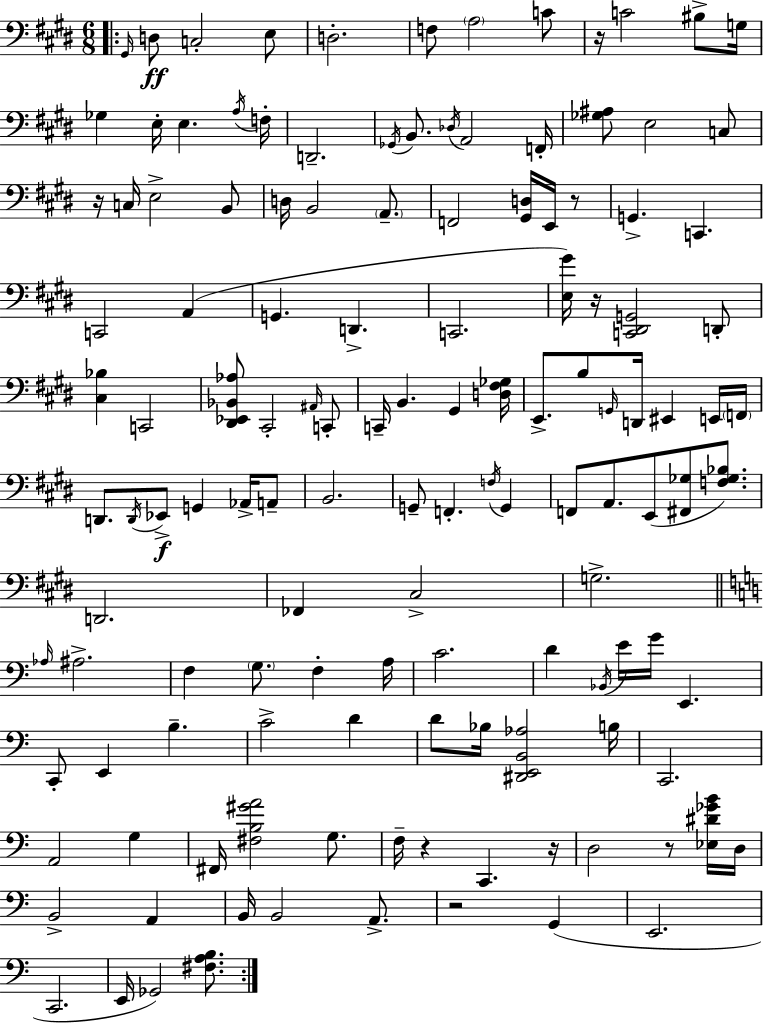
{G#2/s} D3/e C3/h E3/e D3/h. F3/e A3/h C4/e R/s C4/h B#3/e G3/s Gb3/q E3/s E3/q. {A3/s} F3/s D2/h. {Gb2/s} B2/e. {Db3/s} A2/h F2/s [Gb3,A#3]/e E3/h C3/e R/s C3/s E3/h B2/e D3/s B2/h A2/e. F2/h [G#2,D3]/s E2/s R/e G2/q. C2/q. C2/h A2/q G2/q. D2/q. C2/h. [E3,G#4]/s R/s [C2,D#2,G2]/h D2/e [C#3,Bb3]/q C2/h [D#2,Eb2,Bb2,Ab3]/e C#2/h {A#2/s} C2/e C2/s B2/q. G#2/q [D3,F#3,Gb3]/s E2/e. B3/e {G2/s} D2/s E#2/q E2/s F2/s D2/e. {D2/s} Eb2/e G2/q Ab2/s A2/e B2/h. G2/e F2/q. {F3/s} G2/q F2/e A2/e. E2/e [F#2,Gb3]/e [F3,Gb3,Bb3]/e. D2/h. Fb2/q C#3/h G3/h. {Ab3/s} A#3/h. F3/q G3/e. F3/q A3/s C4/h. D4/q {Bb2/s} E4/s G4/s E2/q. C2/e E2/q B3/q. C4/h D4/q D4/e Bb3/s [D#2,E2,B2,Ab3]/h B3/s C2/h. A2/h G3/q F#2/s [F#3,B3,G#4,A4]/h G3/e. F3/s R/q C2/q. R/s D3/h R/e [Eb3,D#4,Gb4,B4]/s D3/s B2/h A2/q B2/s B2/h A2/e. R/h G2/q E2/h. C2/h. E2/s Gb2/h [F#3,A3,B3]/e.